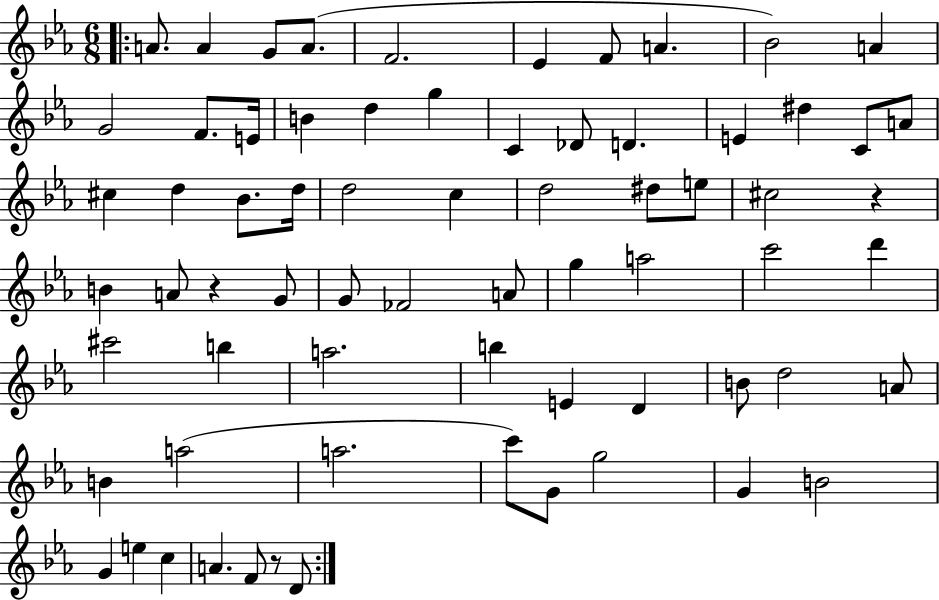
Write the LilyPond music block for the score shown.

{
  \clef treble
  \numericTimeSignature
  \time 6/8
  \key ees \major
  \repeat volta 2 { \bar ".|:" a'8. a'4 g'8 a'8.( | f'2. | ees'4 f'8 a'4. | bes'2) a'4 | \break g'2 f'8. e'16 | b'4 d''4 g''4 | c'4 des'8 d'4. | e'4 dis''4 c'8 a'8 | \break cis''4 d''4 bes'8. d''16 | d''2 c''4 | d''2 dis''8 e''8 | cis''2 r4 | \break b'4 a'8 r4 g'8 | g'8 fes'2 a'8 | g''4 a''2 | c'''2 d'''4 | \break cis'''2 b''4 | a''2. | b''4 e'4 d'4 | b'8 d''2 a'8 | \break b'4 a''2( | a''2. | c'''8) g'8 g''2 | g'4 b'2 | \break g'4 e''4 c''4 | a'4. f'8 r8 d'8 | }
}